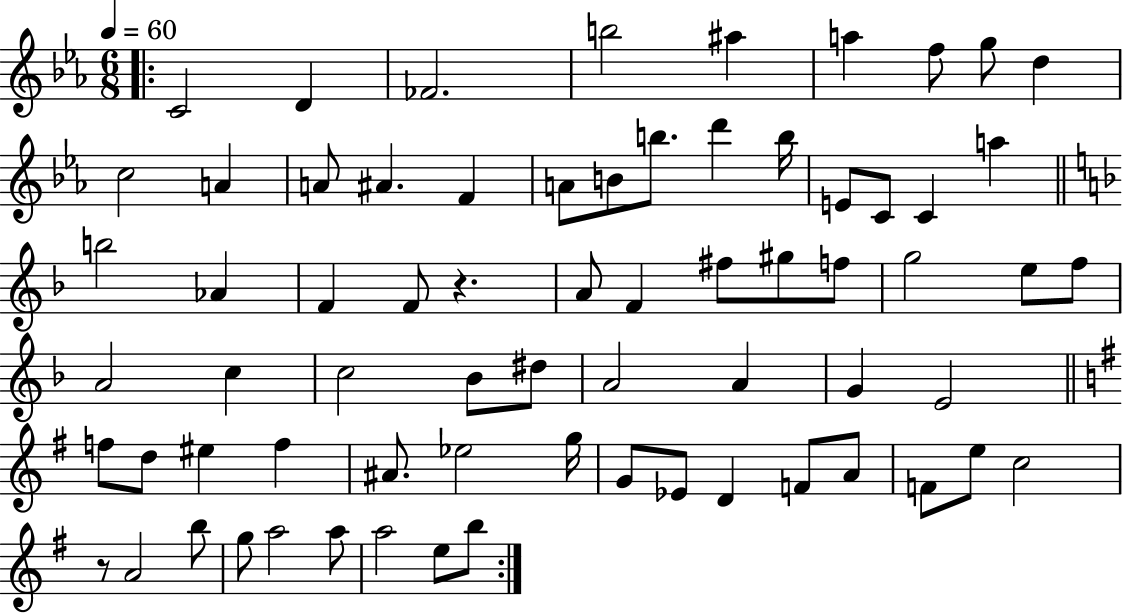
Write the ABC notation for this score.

X:1
T:
M:6/8
L:1/8
Q:1/4=60
K:Eb
|: C4 D2 | _F6 | =b4 ^a2 | =a2 f g d2 |
c4 =A2 | =A ^A3 F2 | =A =B =b3/2 d'2 =b/2 | =E C C2 =a2 ||
K:Dm
=b4 _A2 | F2 F z3 | A F2 ^f ^g =f | g4 e f |
A4 c2 | c4 B ^d | A4 A2 | G2 E4 ||
K:Em
=f d ^e2 =f2 | ^A3/2 _e4 g/2 | G _E D2 =F A | =F e c4 |
z A4 b | g a4 a | a4 e b :|